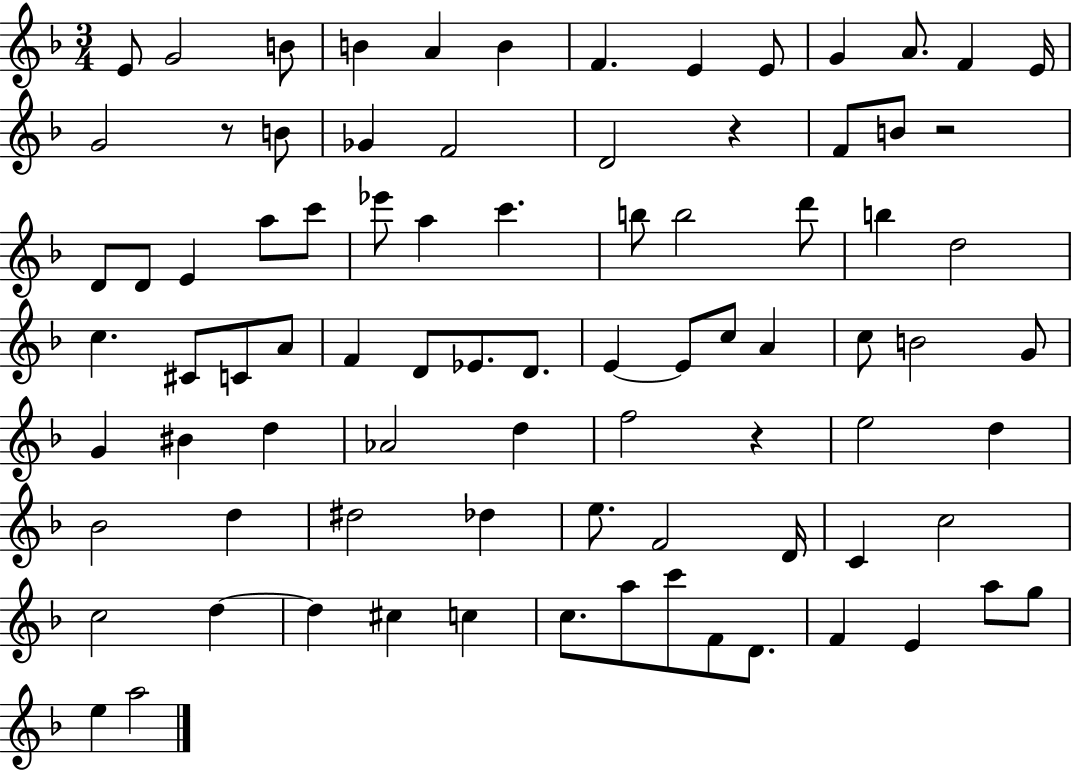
{
  \clef treble
  \numericTimeSignature
  \time 3/4
  \key f \major
  e'8 g'2 b'8 | b'4 a'4 b'4 | f'4. e'4 e'8 | g'4 a'8. f'4 e'16 | \break g'2 r8 b'8 | ges'4 f'2 | d'2 r4 | f'8 b'8 r2 | \break d'8 d'8 e'4 a''8 c'''8 | ees'''8 a''4 c'''4. | b''8 b''2 d'''8 | b''4 d''2 | \break c''4. cis'8 c'8 a'8 | f'4 d'8 ees'8. d'8. | e'4~ e'8 c''8 a'4 | c''8 b'2 g'8 | \break g'4 bis'4 d''4 | aes'2 d''4 | f''2 r4 | e''2 d''4 | \break bes'2 d''4 | dis''2 des''4 | e''8. f'2 d'16 | c'4 c''2 | \break c''2 d''4~ | d''4 cis''4 c''4 | c''8. a''8 c'''8 f'8 d'8. | f'4 e'4 a''8 g''8 | \break e''4 a''2 | \bar "|."
}